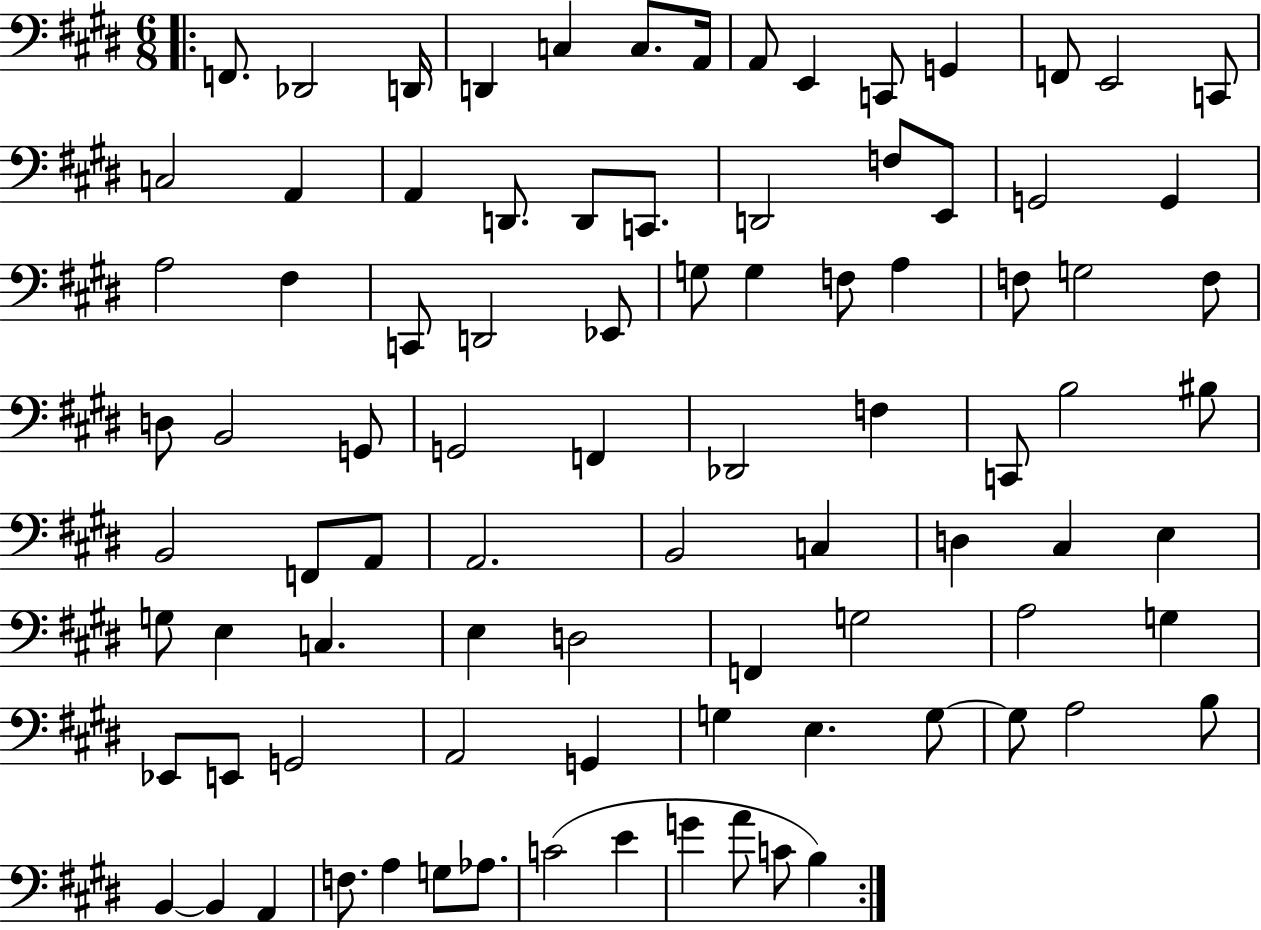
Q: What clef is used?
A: bass